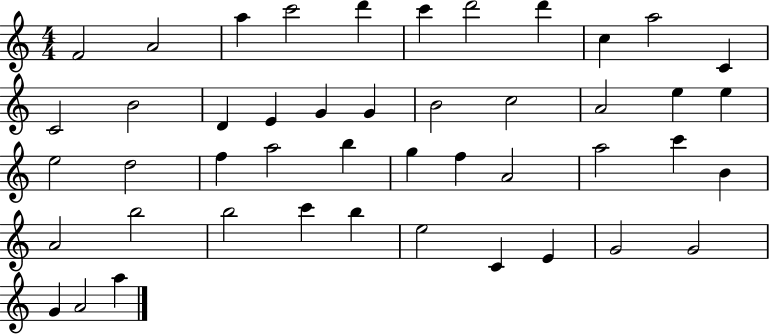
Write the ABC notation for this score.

X:1
T:
M:4/4
L:1/8
K:C
F4 A4 | a2 c'4 d'2 | c'2 d'4 d'2 | c2 a4 C2 |
C4 B4 | D2 E2 G2 G2 | B4 c4 | A4 e2 e2 |
e4 d4 | f2 a4 b2 | g2 f2 A4 | a4 c'2 B2 |
A4 b4 | b4 c'2 b2 | e4 C2 E2 | G4 G4 |
G2 A4 a2 |]